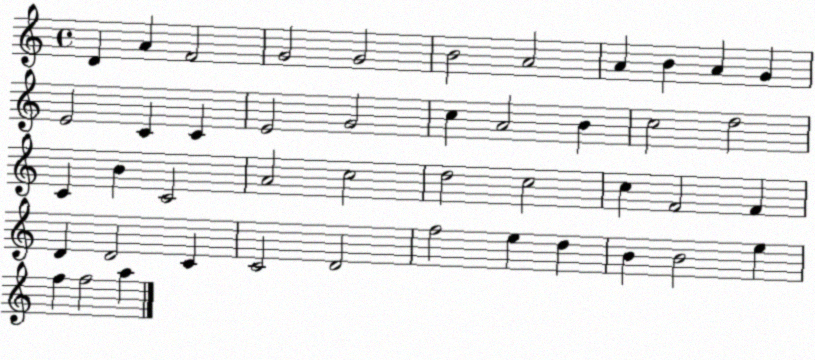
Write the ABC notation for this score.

X:1
T:
M:C
L:1/8
K:C
D2 A2 F4 | G4 G4 | B4 A4 | A2 B2 A2 G2 |
E4 C2 C2 | E4 G4 | c2 A4 B2 | c4 d4 |
C2 B2 C4 | A4 c4 | d4 c4 | c2 F4 F2 |
D2 D4 C2 | C4 D4 | f4 e2 d2 | B2 B4 e2 |
f2 f4 a2 |]